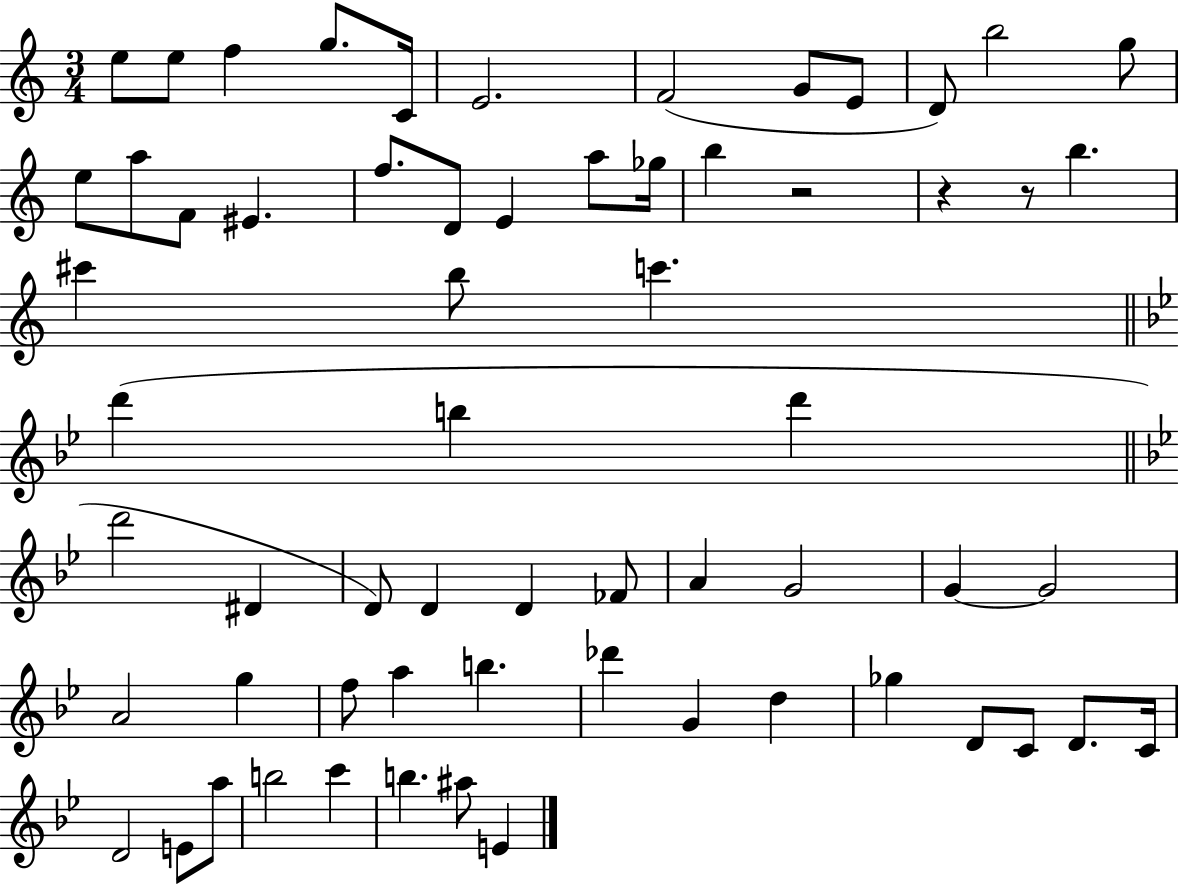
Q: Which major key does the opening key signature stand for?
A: C major